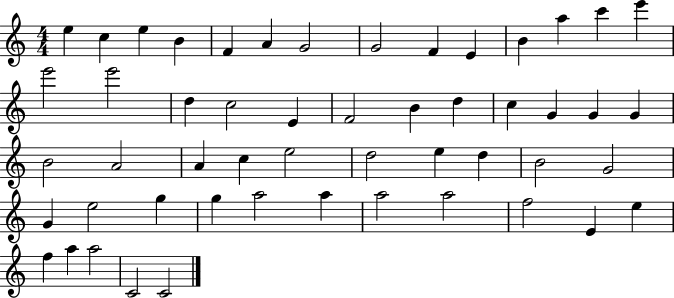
X:1
T:
M:4/4
L:1/8
K:C
e2 c2 e2 B2 | F2 A2 G4 | G4 F2 E2 | B2 a2 c'2 e'2 |
e'4 e'4 | d2 c4 E2 | F4 B2 d2 | c2 G2 G2 G2 |
B4 A4 | A2 c2 e4 | d4 e2 d2 | B4 G4 |
G2 e4 g2 | g2 a4 a2 | a4 a4 | f4 E2 e2 |
f2 a2 a4 | C4 C4 |]